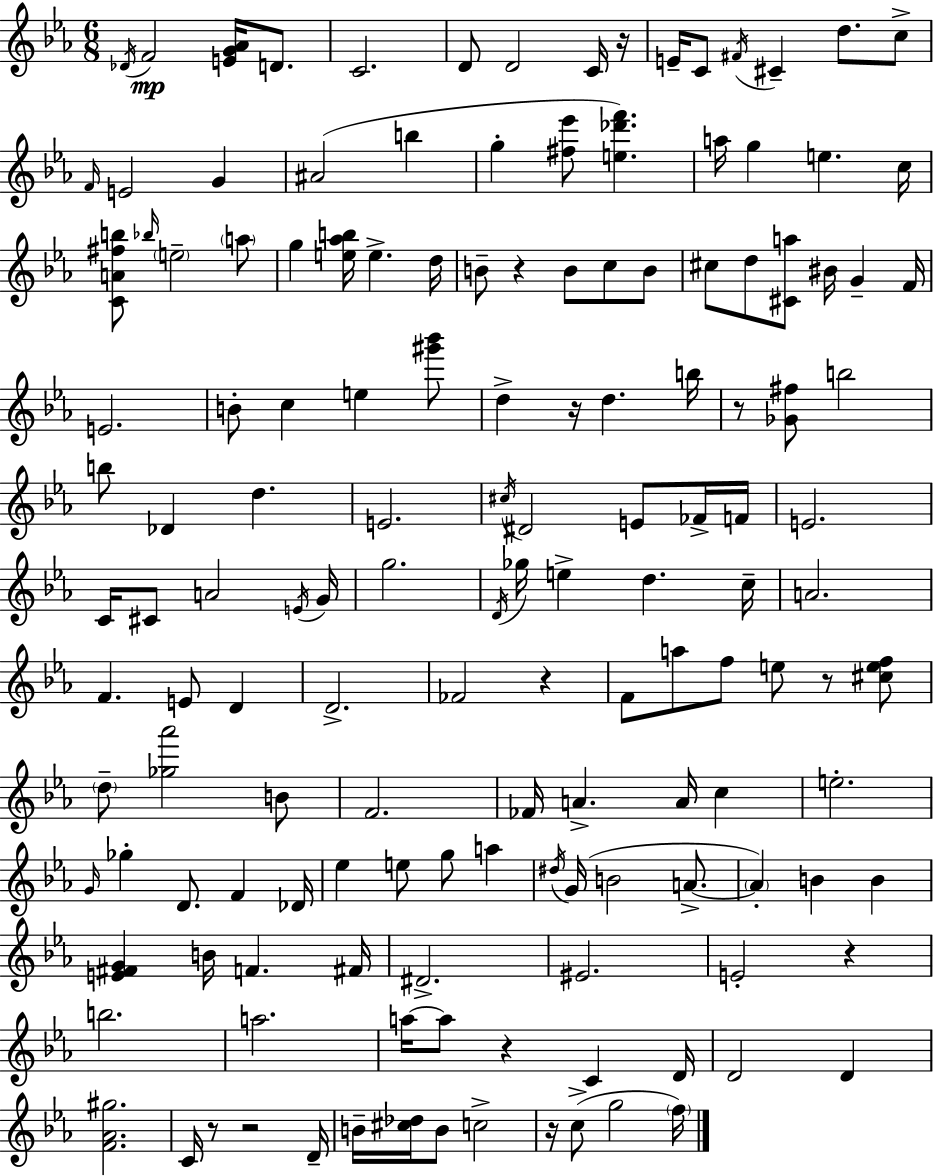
{
  \clef treble
  \numericTimeSignature
  \time 6/8
  \key c \minor
  \acciaccatura { des'16 }\mp f'2 <e' g' aes'>16 d'8. | c'2. | d'8 d'2 c'16 r16 | e'16-- c'8 \acciaccatura { fis'16 } cis'4-- d''8. c''8-> | \break \grace { f'16 } e'2 g'4 | ais'2( b''4 | g''4-. <fis'' ees'''>8 <e'' des''' f'''>4.) | a''16 g''4 e''4. c''16 | \break <c' a' fis'' b''>8 \grace { bes''16 } \parenthesize e''2-- \parenthesize a''8 | g''4 <e'' aes'' b''>16 e''4.-> d''16 | b'8-- r4 b'8 c''8 b'8 | cis''8 d''8 <cis' a''>8 bis'16 g'4-- f'16 | \break e'2. | b'8-. c''4 e''4 <gis''' bes'''>8 | d''4-> r16 d''4. b''16 | r8 <ges' fis''>8 b''2 | \break b''8 des'4 d''4. | e'2. | \acciaccatura { cis''16 } dis'2 e'8 fes'16-> f'16 | e'2. | \break c'16 cis'8 a'2 \acciaccatura { e'16 } g'16 | g''2. | \acciaccatura { d'16 } ges''16 e''4-> d''4. c''16-- | a'2. | \break f'4. e'8 d'4 | d'2.-> | fes'2 r4 | f'8 a''8 f''8 e''8 r8 <cis'' e'' f''>8 | \break \parenthesize d''8-- <ges'' aes'''>2 b'8 | f'2. | fes'16 a'4.-> a'16 c''4 | e''2.-. | \break \grace { g'16 } ges''4-. d'8. f'4 des'16 | ees''4 e''8 g''8 a''4 | \acciaccatura { dis''16 }( g'16 b'2 a'8.->~ | \parenthesize a'4-.) b'4 b'4 | \break <e' fis' g'>4 b'16 f'4. fis'16 | dis'2.-> | eis'2. | e'2-. r4 | \break b''2. | a''2. | a''16~ a''8 r4 c'4 d'16 | d'2 d'4 | \break <f' aes' gis''>2. | c'16 r8 r2 d'16-- | b'16-- <cis'' des''>16 b'8 c''2-> | r16 c''8->( g''2 \parenthesize f''16) | \break \bar "|."
}